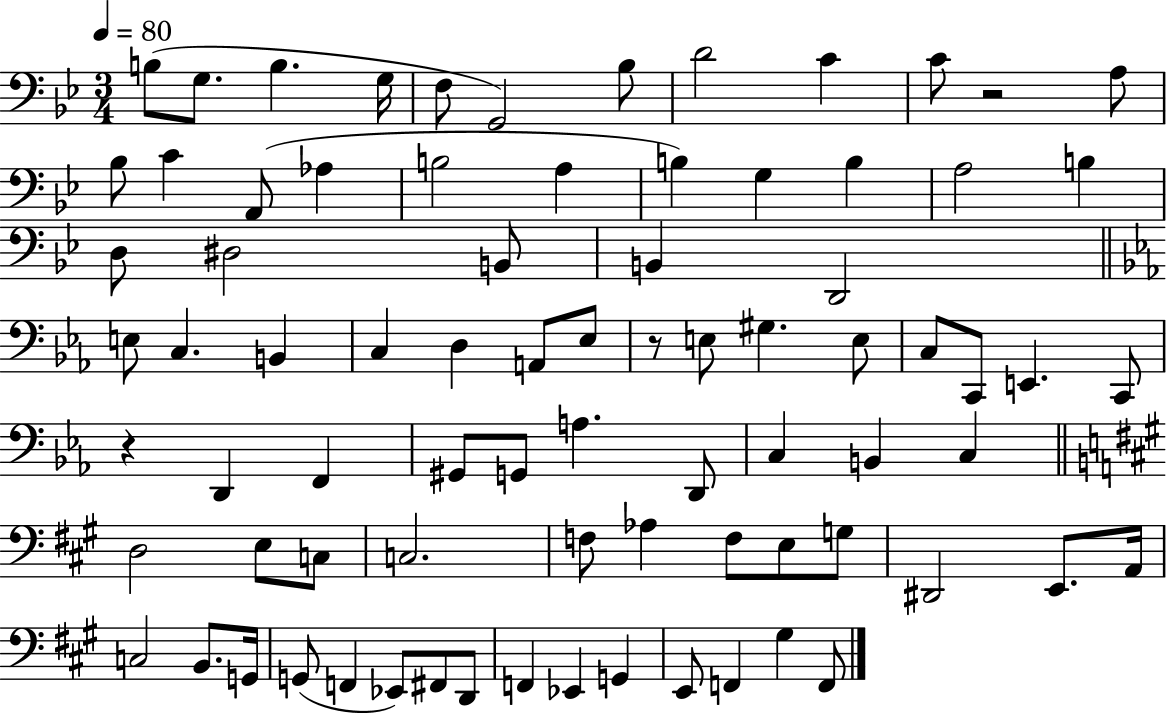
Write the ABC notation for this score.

X:1
T:
M:3/4
L:1/8
Q:1/4=80
K:Bb clef=bass
(=B, G,3/2 =B,3 G,/2 | F, G,,4) B, | D4 C2 | C z4 A, |
B, C2 (A,, _A,2 | =B,4 A,2 | =B,2) G,2 =B,2 | A,4 =B,2 |
D, ^D,4 =B,, | =B,,2 D,,4 ||
K:Eb clef=bass
=E, C,3 =B,,2 | C,2 D,2 =A,, E, | z =E, ^G,3 =E, | C, C,, =E,,3 C,, |
z2 D,,2 F,,2 | ^G,, =G,, =A,3 D,, | C,2 =B,,2 C,2 ||
K:A clef=bass
D,4 E, =C, | =C,6 | =F, _A,2 =F, E, =G, | ^D,,4 E,,3/2 A,,/2 |
=C,4 B,,3/2 =G,,/2 | (=G,, =F,,2 _E,,) ^F,, D,, | =F,,2 _E,,2 =G,,2 | E,, =F,,2 G,2 =F,, |]